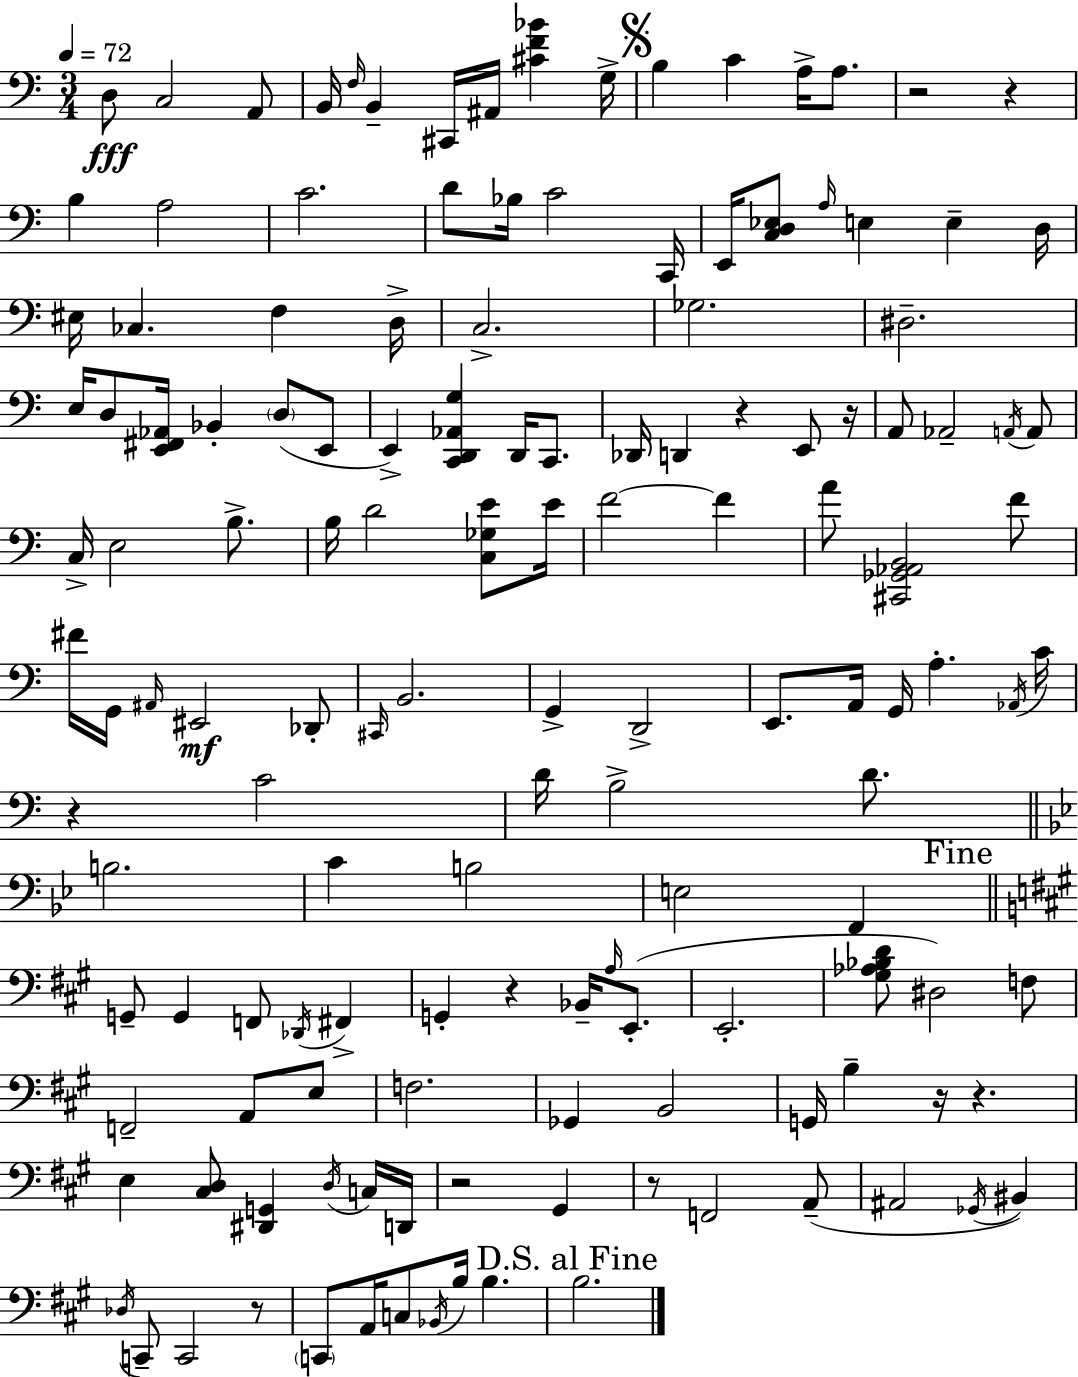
X:1
T:
M:3/4
L:1/8
Q:1/4=72
K:Am clef=bass
!fff!D, C,4 A,, | B,,/2 {F,/2} !tenuto!B,,2 ^C,,/2 ^A,,/2 [^CF_B]2 !accent!G,/2 !segno!| B,2 C2 !accent!A,/2 A,3/2 | z4 z2 |
B,2 A,4 | C6 | D _B,/2 C4 C,,/2 | E,,/2 [C,D,_E,] {A,/2} =E,2 !tenuto!=E,2 D,/2 |
^E,/2 _C,3 F,2 !accent!D,/2 | !accent!C,6 | _G,6 | !tenuto!^D,6 |
E,/2 D, [E,,^F,,_A,,]/2 ._B,,2 (D, E,, | !accent!E,,2) [C,,D,,_A,,G,]2 D,,/2 C,,3/2 | _D,,/2 =D,,2 z2 E,, z/2 | A,, !tenuto!_A,,4 {/=A,,/2} =A,, |
!accent!C,/2 E,4 !accent!B,3/2 | B,/2 D4 [C,_G,E] E/2 | F4- F2 | A [^C,,_G,,_A,,B,,]4 F |
^F/2 G,,/2 {^A,,/2} !mf!^E,,4 ._D,, | {^C,,/2} B,,6 | !accent!G,,2 !accent!D,,4 | E,,3/2 A,,/2 G,,/2 .A,3 {/_A,,/2} C/2 |
z2 C4 | D/2 !accent!B,4 D3/2 ||
K:Bb clef=bass
=B,6 | C2 =B,4 | =E,4 F,,2 "^Fine"||
K:A clef=bass
!tenuto!=G,, =G,,2 =F,, {/_D,,/2} !accent!^F,,2 | .=G,,2 z2 !tenuto!_B,,/2 {A,/2} (.E,,3/2 | .E,,6 | [G,_A,_B,D] ^D,4) =F, |
!tenuto!=F,,4 A,, E, | =F,6 | _G,,2 B,,4 | =G,,/2 !tenuto!B,2 z/2 z3 |
E,2 [C,D,] [^D,,=G,,]2 {/=D,/2} =C,/2 =D,,/2 | z4 G,,2 | z =F,,4 (!tenuto!A,, | ^A,,4 {/_G,,/2} ^B,,2) |
{/_D,/2} !tenuto!=C,, =C,,4 z | =C,, A,,/2 =C, {/_B,,/2} =B,/2 =B,3 | B,6 "^D.S. al Fine"|]